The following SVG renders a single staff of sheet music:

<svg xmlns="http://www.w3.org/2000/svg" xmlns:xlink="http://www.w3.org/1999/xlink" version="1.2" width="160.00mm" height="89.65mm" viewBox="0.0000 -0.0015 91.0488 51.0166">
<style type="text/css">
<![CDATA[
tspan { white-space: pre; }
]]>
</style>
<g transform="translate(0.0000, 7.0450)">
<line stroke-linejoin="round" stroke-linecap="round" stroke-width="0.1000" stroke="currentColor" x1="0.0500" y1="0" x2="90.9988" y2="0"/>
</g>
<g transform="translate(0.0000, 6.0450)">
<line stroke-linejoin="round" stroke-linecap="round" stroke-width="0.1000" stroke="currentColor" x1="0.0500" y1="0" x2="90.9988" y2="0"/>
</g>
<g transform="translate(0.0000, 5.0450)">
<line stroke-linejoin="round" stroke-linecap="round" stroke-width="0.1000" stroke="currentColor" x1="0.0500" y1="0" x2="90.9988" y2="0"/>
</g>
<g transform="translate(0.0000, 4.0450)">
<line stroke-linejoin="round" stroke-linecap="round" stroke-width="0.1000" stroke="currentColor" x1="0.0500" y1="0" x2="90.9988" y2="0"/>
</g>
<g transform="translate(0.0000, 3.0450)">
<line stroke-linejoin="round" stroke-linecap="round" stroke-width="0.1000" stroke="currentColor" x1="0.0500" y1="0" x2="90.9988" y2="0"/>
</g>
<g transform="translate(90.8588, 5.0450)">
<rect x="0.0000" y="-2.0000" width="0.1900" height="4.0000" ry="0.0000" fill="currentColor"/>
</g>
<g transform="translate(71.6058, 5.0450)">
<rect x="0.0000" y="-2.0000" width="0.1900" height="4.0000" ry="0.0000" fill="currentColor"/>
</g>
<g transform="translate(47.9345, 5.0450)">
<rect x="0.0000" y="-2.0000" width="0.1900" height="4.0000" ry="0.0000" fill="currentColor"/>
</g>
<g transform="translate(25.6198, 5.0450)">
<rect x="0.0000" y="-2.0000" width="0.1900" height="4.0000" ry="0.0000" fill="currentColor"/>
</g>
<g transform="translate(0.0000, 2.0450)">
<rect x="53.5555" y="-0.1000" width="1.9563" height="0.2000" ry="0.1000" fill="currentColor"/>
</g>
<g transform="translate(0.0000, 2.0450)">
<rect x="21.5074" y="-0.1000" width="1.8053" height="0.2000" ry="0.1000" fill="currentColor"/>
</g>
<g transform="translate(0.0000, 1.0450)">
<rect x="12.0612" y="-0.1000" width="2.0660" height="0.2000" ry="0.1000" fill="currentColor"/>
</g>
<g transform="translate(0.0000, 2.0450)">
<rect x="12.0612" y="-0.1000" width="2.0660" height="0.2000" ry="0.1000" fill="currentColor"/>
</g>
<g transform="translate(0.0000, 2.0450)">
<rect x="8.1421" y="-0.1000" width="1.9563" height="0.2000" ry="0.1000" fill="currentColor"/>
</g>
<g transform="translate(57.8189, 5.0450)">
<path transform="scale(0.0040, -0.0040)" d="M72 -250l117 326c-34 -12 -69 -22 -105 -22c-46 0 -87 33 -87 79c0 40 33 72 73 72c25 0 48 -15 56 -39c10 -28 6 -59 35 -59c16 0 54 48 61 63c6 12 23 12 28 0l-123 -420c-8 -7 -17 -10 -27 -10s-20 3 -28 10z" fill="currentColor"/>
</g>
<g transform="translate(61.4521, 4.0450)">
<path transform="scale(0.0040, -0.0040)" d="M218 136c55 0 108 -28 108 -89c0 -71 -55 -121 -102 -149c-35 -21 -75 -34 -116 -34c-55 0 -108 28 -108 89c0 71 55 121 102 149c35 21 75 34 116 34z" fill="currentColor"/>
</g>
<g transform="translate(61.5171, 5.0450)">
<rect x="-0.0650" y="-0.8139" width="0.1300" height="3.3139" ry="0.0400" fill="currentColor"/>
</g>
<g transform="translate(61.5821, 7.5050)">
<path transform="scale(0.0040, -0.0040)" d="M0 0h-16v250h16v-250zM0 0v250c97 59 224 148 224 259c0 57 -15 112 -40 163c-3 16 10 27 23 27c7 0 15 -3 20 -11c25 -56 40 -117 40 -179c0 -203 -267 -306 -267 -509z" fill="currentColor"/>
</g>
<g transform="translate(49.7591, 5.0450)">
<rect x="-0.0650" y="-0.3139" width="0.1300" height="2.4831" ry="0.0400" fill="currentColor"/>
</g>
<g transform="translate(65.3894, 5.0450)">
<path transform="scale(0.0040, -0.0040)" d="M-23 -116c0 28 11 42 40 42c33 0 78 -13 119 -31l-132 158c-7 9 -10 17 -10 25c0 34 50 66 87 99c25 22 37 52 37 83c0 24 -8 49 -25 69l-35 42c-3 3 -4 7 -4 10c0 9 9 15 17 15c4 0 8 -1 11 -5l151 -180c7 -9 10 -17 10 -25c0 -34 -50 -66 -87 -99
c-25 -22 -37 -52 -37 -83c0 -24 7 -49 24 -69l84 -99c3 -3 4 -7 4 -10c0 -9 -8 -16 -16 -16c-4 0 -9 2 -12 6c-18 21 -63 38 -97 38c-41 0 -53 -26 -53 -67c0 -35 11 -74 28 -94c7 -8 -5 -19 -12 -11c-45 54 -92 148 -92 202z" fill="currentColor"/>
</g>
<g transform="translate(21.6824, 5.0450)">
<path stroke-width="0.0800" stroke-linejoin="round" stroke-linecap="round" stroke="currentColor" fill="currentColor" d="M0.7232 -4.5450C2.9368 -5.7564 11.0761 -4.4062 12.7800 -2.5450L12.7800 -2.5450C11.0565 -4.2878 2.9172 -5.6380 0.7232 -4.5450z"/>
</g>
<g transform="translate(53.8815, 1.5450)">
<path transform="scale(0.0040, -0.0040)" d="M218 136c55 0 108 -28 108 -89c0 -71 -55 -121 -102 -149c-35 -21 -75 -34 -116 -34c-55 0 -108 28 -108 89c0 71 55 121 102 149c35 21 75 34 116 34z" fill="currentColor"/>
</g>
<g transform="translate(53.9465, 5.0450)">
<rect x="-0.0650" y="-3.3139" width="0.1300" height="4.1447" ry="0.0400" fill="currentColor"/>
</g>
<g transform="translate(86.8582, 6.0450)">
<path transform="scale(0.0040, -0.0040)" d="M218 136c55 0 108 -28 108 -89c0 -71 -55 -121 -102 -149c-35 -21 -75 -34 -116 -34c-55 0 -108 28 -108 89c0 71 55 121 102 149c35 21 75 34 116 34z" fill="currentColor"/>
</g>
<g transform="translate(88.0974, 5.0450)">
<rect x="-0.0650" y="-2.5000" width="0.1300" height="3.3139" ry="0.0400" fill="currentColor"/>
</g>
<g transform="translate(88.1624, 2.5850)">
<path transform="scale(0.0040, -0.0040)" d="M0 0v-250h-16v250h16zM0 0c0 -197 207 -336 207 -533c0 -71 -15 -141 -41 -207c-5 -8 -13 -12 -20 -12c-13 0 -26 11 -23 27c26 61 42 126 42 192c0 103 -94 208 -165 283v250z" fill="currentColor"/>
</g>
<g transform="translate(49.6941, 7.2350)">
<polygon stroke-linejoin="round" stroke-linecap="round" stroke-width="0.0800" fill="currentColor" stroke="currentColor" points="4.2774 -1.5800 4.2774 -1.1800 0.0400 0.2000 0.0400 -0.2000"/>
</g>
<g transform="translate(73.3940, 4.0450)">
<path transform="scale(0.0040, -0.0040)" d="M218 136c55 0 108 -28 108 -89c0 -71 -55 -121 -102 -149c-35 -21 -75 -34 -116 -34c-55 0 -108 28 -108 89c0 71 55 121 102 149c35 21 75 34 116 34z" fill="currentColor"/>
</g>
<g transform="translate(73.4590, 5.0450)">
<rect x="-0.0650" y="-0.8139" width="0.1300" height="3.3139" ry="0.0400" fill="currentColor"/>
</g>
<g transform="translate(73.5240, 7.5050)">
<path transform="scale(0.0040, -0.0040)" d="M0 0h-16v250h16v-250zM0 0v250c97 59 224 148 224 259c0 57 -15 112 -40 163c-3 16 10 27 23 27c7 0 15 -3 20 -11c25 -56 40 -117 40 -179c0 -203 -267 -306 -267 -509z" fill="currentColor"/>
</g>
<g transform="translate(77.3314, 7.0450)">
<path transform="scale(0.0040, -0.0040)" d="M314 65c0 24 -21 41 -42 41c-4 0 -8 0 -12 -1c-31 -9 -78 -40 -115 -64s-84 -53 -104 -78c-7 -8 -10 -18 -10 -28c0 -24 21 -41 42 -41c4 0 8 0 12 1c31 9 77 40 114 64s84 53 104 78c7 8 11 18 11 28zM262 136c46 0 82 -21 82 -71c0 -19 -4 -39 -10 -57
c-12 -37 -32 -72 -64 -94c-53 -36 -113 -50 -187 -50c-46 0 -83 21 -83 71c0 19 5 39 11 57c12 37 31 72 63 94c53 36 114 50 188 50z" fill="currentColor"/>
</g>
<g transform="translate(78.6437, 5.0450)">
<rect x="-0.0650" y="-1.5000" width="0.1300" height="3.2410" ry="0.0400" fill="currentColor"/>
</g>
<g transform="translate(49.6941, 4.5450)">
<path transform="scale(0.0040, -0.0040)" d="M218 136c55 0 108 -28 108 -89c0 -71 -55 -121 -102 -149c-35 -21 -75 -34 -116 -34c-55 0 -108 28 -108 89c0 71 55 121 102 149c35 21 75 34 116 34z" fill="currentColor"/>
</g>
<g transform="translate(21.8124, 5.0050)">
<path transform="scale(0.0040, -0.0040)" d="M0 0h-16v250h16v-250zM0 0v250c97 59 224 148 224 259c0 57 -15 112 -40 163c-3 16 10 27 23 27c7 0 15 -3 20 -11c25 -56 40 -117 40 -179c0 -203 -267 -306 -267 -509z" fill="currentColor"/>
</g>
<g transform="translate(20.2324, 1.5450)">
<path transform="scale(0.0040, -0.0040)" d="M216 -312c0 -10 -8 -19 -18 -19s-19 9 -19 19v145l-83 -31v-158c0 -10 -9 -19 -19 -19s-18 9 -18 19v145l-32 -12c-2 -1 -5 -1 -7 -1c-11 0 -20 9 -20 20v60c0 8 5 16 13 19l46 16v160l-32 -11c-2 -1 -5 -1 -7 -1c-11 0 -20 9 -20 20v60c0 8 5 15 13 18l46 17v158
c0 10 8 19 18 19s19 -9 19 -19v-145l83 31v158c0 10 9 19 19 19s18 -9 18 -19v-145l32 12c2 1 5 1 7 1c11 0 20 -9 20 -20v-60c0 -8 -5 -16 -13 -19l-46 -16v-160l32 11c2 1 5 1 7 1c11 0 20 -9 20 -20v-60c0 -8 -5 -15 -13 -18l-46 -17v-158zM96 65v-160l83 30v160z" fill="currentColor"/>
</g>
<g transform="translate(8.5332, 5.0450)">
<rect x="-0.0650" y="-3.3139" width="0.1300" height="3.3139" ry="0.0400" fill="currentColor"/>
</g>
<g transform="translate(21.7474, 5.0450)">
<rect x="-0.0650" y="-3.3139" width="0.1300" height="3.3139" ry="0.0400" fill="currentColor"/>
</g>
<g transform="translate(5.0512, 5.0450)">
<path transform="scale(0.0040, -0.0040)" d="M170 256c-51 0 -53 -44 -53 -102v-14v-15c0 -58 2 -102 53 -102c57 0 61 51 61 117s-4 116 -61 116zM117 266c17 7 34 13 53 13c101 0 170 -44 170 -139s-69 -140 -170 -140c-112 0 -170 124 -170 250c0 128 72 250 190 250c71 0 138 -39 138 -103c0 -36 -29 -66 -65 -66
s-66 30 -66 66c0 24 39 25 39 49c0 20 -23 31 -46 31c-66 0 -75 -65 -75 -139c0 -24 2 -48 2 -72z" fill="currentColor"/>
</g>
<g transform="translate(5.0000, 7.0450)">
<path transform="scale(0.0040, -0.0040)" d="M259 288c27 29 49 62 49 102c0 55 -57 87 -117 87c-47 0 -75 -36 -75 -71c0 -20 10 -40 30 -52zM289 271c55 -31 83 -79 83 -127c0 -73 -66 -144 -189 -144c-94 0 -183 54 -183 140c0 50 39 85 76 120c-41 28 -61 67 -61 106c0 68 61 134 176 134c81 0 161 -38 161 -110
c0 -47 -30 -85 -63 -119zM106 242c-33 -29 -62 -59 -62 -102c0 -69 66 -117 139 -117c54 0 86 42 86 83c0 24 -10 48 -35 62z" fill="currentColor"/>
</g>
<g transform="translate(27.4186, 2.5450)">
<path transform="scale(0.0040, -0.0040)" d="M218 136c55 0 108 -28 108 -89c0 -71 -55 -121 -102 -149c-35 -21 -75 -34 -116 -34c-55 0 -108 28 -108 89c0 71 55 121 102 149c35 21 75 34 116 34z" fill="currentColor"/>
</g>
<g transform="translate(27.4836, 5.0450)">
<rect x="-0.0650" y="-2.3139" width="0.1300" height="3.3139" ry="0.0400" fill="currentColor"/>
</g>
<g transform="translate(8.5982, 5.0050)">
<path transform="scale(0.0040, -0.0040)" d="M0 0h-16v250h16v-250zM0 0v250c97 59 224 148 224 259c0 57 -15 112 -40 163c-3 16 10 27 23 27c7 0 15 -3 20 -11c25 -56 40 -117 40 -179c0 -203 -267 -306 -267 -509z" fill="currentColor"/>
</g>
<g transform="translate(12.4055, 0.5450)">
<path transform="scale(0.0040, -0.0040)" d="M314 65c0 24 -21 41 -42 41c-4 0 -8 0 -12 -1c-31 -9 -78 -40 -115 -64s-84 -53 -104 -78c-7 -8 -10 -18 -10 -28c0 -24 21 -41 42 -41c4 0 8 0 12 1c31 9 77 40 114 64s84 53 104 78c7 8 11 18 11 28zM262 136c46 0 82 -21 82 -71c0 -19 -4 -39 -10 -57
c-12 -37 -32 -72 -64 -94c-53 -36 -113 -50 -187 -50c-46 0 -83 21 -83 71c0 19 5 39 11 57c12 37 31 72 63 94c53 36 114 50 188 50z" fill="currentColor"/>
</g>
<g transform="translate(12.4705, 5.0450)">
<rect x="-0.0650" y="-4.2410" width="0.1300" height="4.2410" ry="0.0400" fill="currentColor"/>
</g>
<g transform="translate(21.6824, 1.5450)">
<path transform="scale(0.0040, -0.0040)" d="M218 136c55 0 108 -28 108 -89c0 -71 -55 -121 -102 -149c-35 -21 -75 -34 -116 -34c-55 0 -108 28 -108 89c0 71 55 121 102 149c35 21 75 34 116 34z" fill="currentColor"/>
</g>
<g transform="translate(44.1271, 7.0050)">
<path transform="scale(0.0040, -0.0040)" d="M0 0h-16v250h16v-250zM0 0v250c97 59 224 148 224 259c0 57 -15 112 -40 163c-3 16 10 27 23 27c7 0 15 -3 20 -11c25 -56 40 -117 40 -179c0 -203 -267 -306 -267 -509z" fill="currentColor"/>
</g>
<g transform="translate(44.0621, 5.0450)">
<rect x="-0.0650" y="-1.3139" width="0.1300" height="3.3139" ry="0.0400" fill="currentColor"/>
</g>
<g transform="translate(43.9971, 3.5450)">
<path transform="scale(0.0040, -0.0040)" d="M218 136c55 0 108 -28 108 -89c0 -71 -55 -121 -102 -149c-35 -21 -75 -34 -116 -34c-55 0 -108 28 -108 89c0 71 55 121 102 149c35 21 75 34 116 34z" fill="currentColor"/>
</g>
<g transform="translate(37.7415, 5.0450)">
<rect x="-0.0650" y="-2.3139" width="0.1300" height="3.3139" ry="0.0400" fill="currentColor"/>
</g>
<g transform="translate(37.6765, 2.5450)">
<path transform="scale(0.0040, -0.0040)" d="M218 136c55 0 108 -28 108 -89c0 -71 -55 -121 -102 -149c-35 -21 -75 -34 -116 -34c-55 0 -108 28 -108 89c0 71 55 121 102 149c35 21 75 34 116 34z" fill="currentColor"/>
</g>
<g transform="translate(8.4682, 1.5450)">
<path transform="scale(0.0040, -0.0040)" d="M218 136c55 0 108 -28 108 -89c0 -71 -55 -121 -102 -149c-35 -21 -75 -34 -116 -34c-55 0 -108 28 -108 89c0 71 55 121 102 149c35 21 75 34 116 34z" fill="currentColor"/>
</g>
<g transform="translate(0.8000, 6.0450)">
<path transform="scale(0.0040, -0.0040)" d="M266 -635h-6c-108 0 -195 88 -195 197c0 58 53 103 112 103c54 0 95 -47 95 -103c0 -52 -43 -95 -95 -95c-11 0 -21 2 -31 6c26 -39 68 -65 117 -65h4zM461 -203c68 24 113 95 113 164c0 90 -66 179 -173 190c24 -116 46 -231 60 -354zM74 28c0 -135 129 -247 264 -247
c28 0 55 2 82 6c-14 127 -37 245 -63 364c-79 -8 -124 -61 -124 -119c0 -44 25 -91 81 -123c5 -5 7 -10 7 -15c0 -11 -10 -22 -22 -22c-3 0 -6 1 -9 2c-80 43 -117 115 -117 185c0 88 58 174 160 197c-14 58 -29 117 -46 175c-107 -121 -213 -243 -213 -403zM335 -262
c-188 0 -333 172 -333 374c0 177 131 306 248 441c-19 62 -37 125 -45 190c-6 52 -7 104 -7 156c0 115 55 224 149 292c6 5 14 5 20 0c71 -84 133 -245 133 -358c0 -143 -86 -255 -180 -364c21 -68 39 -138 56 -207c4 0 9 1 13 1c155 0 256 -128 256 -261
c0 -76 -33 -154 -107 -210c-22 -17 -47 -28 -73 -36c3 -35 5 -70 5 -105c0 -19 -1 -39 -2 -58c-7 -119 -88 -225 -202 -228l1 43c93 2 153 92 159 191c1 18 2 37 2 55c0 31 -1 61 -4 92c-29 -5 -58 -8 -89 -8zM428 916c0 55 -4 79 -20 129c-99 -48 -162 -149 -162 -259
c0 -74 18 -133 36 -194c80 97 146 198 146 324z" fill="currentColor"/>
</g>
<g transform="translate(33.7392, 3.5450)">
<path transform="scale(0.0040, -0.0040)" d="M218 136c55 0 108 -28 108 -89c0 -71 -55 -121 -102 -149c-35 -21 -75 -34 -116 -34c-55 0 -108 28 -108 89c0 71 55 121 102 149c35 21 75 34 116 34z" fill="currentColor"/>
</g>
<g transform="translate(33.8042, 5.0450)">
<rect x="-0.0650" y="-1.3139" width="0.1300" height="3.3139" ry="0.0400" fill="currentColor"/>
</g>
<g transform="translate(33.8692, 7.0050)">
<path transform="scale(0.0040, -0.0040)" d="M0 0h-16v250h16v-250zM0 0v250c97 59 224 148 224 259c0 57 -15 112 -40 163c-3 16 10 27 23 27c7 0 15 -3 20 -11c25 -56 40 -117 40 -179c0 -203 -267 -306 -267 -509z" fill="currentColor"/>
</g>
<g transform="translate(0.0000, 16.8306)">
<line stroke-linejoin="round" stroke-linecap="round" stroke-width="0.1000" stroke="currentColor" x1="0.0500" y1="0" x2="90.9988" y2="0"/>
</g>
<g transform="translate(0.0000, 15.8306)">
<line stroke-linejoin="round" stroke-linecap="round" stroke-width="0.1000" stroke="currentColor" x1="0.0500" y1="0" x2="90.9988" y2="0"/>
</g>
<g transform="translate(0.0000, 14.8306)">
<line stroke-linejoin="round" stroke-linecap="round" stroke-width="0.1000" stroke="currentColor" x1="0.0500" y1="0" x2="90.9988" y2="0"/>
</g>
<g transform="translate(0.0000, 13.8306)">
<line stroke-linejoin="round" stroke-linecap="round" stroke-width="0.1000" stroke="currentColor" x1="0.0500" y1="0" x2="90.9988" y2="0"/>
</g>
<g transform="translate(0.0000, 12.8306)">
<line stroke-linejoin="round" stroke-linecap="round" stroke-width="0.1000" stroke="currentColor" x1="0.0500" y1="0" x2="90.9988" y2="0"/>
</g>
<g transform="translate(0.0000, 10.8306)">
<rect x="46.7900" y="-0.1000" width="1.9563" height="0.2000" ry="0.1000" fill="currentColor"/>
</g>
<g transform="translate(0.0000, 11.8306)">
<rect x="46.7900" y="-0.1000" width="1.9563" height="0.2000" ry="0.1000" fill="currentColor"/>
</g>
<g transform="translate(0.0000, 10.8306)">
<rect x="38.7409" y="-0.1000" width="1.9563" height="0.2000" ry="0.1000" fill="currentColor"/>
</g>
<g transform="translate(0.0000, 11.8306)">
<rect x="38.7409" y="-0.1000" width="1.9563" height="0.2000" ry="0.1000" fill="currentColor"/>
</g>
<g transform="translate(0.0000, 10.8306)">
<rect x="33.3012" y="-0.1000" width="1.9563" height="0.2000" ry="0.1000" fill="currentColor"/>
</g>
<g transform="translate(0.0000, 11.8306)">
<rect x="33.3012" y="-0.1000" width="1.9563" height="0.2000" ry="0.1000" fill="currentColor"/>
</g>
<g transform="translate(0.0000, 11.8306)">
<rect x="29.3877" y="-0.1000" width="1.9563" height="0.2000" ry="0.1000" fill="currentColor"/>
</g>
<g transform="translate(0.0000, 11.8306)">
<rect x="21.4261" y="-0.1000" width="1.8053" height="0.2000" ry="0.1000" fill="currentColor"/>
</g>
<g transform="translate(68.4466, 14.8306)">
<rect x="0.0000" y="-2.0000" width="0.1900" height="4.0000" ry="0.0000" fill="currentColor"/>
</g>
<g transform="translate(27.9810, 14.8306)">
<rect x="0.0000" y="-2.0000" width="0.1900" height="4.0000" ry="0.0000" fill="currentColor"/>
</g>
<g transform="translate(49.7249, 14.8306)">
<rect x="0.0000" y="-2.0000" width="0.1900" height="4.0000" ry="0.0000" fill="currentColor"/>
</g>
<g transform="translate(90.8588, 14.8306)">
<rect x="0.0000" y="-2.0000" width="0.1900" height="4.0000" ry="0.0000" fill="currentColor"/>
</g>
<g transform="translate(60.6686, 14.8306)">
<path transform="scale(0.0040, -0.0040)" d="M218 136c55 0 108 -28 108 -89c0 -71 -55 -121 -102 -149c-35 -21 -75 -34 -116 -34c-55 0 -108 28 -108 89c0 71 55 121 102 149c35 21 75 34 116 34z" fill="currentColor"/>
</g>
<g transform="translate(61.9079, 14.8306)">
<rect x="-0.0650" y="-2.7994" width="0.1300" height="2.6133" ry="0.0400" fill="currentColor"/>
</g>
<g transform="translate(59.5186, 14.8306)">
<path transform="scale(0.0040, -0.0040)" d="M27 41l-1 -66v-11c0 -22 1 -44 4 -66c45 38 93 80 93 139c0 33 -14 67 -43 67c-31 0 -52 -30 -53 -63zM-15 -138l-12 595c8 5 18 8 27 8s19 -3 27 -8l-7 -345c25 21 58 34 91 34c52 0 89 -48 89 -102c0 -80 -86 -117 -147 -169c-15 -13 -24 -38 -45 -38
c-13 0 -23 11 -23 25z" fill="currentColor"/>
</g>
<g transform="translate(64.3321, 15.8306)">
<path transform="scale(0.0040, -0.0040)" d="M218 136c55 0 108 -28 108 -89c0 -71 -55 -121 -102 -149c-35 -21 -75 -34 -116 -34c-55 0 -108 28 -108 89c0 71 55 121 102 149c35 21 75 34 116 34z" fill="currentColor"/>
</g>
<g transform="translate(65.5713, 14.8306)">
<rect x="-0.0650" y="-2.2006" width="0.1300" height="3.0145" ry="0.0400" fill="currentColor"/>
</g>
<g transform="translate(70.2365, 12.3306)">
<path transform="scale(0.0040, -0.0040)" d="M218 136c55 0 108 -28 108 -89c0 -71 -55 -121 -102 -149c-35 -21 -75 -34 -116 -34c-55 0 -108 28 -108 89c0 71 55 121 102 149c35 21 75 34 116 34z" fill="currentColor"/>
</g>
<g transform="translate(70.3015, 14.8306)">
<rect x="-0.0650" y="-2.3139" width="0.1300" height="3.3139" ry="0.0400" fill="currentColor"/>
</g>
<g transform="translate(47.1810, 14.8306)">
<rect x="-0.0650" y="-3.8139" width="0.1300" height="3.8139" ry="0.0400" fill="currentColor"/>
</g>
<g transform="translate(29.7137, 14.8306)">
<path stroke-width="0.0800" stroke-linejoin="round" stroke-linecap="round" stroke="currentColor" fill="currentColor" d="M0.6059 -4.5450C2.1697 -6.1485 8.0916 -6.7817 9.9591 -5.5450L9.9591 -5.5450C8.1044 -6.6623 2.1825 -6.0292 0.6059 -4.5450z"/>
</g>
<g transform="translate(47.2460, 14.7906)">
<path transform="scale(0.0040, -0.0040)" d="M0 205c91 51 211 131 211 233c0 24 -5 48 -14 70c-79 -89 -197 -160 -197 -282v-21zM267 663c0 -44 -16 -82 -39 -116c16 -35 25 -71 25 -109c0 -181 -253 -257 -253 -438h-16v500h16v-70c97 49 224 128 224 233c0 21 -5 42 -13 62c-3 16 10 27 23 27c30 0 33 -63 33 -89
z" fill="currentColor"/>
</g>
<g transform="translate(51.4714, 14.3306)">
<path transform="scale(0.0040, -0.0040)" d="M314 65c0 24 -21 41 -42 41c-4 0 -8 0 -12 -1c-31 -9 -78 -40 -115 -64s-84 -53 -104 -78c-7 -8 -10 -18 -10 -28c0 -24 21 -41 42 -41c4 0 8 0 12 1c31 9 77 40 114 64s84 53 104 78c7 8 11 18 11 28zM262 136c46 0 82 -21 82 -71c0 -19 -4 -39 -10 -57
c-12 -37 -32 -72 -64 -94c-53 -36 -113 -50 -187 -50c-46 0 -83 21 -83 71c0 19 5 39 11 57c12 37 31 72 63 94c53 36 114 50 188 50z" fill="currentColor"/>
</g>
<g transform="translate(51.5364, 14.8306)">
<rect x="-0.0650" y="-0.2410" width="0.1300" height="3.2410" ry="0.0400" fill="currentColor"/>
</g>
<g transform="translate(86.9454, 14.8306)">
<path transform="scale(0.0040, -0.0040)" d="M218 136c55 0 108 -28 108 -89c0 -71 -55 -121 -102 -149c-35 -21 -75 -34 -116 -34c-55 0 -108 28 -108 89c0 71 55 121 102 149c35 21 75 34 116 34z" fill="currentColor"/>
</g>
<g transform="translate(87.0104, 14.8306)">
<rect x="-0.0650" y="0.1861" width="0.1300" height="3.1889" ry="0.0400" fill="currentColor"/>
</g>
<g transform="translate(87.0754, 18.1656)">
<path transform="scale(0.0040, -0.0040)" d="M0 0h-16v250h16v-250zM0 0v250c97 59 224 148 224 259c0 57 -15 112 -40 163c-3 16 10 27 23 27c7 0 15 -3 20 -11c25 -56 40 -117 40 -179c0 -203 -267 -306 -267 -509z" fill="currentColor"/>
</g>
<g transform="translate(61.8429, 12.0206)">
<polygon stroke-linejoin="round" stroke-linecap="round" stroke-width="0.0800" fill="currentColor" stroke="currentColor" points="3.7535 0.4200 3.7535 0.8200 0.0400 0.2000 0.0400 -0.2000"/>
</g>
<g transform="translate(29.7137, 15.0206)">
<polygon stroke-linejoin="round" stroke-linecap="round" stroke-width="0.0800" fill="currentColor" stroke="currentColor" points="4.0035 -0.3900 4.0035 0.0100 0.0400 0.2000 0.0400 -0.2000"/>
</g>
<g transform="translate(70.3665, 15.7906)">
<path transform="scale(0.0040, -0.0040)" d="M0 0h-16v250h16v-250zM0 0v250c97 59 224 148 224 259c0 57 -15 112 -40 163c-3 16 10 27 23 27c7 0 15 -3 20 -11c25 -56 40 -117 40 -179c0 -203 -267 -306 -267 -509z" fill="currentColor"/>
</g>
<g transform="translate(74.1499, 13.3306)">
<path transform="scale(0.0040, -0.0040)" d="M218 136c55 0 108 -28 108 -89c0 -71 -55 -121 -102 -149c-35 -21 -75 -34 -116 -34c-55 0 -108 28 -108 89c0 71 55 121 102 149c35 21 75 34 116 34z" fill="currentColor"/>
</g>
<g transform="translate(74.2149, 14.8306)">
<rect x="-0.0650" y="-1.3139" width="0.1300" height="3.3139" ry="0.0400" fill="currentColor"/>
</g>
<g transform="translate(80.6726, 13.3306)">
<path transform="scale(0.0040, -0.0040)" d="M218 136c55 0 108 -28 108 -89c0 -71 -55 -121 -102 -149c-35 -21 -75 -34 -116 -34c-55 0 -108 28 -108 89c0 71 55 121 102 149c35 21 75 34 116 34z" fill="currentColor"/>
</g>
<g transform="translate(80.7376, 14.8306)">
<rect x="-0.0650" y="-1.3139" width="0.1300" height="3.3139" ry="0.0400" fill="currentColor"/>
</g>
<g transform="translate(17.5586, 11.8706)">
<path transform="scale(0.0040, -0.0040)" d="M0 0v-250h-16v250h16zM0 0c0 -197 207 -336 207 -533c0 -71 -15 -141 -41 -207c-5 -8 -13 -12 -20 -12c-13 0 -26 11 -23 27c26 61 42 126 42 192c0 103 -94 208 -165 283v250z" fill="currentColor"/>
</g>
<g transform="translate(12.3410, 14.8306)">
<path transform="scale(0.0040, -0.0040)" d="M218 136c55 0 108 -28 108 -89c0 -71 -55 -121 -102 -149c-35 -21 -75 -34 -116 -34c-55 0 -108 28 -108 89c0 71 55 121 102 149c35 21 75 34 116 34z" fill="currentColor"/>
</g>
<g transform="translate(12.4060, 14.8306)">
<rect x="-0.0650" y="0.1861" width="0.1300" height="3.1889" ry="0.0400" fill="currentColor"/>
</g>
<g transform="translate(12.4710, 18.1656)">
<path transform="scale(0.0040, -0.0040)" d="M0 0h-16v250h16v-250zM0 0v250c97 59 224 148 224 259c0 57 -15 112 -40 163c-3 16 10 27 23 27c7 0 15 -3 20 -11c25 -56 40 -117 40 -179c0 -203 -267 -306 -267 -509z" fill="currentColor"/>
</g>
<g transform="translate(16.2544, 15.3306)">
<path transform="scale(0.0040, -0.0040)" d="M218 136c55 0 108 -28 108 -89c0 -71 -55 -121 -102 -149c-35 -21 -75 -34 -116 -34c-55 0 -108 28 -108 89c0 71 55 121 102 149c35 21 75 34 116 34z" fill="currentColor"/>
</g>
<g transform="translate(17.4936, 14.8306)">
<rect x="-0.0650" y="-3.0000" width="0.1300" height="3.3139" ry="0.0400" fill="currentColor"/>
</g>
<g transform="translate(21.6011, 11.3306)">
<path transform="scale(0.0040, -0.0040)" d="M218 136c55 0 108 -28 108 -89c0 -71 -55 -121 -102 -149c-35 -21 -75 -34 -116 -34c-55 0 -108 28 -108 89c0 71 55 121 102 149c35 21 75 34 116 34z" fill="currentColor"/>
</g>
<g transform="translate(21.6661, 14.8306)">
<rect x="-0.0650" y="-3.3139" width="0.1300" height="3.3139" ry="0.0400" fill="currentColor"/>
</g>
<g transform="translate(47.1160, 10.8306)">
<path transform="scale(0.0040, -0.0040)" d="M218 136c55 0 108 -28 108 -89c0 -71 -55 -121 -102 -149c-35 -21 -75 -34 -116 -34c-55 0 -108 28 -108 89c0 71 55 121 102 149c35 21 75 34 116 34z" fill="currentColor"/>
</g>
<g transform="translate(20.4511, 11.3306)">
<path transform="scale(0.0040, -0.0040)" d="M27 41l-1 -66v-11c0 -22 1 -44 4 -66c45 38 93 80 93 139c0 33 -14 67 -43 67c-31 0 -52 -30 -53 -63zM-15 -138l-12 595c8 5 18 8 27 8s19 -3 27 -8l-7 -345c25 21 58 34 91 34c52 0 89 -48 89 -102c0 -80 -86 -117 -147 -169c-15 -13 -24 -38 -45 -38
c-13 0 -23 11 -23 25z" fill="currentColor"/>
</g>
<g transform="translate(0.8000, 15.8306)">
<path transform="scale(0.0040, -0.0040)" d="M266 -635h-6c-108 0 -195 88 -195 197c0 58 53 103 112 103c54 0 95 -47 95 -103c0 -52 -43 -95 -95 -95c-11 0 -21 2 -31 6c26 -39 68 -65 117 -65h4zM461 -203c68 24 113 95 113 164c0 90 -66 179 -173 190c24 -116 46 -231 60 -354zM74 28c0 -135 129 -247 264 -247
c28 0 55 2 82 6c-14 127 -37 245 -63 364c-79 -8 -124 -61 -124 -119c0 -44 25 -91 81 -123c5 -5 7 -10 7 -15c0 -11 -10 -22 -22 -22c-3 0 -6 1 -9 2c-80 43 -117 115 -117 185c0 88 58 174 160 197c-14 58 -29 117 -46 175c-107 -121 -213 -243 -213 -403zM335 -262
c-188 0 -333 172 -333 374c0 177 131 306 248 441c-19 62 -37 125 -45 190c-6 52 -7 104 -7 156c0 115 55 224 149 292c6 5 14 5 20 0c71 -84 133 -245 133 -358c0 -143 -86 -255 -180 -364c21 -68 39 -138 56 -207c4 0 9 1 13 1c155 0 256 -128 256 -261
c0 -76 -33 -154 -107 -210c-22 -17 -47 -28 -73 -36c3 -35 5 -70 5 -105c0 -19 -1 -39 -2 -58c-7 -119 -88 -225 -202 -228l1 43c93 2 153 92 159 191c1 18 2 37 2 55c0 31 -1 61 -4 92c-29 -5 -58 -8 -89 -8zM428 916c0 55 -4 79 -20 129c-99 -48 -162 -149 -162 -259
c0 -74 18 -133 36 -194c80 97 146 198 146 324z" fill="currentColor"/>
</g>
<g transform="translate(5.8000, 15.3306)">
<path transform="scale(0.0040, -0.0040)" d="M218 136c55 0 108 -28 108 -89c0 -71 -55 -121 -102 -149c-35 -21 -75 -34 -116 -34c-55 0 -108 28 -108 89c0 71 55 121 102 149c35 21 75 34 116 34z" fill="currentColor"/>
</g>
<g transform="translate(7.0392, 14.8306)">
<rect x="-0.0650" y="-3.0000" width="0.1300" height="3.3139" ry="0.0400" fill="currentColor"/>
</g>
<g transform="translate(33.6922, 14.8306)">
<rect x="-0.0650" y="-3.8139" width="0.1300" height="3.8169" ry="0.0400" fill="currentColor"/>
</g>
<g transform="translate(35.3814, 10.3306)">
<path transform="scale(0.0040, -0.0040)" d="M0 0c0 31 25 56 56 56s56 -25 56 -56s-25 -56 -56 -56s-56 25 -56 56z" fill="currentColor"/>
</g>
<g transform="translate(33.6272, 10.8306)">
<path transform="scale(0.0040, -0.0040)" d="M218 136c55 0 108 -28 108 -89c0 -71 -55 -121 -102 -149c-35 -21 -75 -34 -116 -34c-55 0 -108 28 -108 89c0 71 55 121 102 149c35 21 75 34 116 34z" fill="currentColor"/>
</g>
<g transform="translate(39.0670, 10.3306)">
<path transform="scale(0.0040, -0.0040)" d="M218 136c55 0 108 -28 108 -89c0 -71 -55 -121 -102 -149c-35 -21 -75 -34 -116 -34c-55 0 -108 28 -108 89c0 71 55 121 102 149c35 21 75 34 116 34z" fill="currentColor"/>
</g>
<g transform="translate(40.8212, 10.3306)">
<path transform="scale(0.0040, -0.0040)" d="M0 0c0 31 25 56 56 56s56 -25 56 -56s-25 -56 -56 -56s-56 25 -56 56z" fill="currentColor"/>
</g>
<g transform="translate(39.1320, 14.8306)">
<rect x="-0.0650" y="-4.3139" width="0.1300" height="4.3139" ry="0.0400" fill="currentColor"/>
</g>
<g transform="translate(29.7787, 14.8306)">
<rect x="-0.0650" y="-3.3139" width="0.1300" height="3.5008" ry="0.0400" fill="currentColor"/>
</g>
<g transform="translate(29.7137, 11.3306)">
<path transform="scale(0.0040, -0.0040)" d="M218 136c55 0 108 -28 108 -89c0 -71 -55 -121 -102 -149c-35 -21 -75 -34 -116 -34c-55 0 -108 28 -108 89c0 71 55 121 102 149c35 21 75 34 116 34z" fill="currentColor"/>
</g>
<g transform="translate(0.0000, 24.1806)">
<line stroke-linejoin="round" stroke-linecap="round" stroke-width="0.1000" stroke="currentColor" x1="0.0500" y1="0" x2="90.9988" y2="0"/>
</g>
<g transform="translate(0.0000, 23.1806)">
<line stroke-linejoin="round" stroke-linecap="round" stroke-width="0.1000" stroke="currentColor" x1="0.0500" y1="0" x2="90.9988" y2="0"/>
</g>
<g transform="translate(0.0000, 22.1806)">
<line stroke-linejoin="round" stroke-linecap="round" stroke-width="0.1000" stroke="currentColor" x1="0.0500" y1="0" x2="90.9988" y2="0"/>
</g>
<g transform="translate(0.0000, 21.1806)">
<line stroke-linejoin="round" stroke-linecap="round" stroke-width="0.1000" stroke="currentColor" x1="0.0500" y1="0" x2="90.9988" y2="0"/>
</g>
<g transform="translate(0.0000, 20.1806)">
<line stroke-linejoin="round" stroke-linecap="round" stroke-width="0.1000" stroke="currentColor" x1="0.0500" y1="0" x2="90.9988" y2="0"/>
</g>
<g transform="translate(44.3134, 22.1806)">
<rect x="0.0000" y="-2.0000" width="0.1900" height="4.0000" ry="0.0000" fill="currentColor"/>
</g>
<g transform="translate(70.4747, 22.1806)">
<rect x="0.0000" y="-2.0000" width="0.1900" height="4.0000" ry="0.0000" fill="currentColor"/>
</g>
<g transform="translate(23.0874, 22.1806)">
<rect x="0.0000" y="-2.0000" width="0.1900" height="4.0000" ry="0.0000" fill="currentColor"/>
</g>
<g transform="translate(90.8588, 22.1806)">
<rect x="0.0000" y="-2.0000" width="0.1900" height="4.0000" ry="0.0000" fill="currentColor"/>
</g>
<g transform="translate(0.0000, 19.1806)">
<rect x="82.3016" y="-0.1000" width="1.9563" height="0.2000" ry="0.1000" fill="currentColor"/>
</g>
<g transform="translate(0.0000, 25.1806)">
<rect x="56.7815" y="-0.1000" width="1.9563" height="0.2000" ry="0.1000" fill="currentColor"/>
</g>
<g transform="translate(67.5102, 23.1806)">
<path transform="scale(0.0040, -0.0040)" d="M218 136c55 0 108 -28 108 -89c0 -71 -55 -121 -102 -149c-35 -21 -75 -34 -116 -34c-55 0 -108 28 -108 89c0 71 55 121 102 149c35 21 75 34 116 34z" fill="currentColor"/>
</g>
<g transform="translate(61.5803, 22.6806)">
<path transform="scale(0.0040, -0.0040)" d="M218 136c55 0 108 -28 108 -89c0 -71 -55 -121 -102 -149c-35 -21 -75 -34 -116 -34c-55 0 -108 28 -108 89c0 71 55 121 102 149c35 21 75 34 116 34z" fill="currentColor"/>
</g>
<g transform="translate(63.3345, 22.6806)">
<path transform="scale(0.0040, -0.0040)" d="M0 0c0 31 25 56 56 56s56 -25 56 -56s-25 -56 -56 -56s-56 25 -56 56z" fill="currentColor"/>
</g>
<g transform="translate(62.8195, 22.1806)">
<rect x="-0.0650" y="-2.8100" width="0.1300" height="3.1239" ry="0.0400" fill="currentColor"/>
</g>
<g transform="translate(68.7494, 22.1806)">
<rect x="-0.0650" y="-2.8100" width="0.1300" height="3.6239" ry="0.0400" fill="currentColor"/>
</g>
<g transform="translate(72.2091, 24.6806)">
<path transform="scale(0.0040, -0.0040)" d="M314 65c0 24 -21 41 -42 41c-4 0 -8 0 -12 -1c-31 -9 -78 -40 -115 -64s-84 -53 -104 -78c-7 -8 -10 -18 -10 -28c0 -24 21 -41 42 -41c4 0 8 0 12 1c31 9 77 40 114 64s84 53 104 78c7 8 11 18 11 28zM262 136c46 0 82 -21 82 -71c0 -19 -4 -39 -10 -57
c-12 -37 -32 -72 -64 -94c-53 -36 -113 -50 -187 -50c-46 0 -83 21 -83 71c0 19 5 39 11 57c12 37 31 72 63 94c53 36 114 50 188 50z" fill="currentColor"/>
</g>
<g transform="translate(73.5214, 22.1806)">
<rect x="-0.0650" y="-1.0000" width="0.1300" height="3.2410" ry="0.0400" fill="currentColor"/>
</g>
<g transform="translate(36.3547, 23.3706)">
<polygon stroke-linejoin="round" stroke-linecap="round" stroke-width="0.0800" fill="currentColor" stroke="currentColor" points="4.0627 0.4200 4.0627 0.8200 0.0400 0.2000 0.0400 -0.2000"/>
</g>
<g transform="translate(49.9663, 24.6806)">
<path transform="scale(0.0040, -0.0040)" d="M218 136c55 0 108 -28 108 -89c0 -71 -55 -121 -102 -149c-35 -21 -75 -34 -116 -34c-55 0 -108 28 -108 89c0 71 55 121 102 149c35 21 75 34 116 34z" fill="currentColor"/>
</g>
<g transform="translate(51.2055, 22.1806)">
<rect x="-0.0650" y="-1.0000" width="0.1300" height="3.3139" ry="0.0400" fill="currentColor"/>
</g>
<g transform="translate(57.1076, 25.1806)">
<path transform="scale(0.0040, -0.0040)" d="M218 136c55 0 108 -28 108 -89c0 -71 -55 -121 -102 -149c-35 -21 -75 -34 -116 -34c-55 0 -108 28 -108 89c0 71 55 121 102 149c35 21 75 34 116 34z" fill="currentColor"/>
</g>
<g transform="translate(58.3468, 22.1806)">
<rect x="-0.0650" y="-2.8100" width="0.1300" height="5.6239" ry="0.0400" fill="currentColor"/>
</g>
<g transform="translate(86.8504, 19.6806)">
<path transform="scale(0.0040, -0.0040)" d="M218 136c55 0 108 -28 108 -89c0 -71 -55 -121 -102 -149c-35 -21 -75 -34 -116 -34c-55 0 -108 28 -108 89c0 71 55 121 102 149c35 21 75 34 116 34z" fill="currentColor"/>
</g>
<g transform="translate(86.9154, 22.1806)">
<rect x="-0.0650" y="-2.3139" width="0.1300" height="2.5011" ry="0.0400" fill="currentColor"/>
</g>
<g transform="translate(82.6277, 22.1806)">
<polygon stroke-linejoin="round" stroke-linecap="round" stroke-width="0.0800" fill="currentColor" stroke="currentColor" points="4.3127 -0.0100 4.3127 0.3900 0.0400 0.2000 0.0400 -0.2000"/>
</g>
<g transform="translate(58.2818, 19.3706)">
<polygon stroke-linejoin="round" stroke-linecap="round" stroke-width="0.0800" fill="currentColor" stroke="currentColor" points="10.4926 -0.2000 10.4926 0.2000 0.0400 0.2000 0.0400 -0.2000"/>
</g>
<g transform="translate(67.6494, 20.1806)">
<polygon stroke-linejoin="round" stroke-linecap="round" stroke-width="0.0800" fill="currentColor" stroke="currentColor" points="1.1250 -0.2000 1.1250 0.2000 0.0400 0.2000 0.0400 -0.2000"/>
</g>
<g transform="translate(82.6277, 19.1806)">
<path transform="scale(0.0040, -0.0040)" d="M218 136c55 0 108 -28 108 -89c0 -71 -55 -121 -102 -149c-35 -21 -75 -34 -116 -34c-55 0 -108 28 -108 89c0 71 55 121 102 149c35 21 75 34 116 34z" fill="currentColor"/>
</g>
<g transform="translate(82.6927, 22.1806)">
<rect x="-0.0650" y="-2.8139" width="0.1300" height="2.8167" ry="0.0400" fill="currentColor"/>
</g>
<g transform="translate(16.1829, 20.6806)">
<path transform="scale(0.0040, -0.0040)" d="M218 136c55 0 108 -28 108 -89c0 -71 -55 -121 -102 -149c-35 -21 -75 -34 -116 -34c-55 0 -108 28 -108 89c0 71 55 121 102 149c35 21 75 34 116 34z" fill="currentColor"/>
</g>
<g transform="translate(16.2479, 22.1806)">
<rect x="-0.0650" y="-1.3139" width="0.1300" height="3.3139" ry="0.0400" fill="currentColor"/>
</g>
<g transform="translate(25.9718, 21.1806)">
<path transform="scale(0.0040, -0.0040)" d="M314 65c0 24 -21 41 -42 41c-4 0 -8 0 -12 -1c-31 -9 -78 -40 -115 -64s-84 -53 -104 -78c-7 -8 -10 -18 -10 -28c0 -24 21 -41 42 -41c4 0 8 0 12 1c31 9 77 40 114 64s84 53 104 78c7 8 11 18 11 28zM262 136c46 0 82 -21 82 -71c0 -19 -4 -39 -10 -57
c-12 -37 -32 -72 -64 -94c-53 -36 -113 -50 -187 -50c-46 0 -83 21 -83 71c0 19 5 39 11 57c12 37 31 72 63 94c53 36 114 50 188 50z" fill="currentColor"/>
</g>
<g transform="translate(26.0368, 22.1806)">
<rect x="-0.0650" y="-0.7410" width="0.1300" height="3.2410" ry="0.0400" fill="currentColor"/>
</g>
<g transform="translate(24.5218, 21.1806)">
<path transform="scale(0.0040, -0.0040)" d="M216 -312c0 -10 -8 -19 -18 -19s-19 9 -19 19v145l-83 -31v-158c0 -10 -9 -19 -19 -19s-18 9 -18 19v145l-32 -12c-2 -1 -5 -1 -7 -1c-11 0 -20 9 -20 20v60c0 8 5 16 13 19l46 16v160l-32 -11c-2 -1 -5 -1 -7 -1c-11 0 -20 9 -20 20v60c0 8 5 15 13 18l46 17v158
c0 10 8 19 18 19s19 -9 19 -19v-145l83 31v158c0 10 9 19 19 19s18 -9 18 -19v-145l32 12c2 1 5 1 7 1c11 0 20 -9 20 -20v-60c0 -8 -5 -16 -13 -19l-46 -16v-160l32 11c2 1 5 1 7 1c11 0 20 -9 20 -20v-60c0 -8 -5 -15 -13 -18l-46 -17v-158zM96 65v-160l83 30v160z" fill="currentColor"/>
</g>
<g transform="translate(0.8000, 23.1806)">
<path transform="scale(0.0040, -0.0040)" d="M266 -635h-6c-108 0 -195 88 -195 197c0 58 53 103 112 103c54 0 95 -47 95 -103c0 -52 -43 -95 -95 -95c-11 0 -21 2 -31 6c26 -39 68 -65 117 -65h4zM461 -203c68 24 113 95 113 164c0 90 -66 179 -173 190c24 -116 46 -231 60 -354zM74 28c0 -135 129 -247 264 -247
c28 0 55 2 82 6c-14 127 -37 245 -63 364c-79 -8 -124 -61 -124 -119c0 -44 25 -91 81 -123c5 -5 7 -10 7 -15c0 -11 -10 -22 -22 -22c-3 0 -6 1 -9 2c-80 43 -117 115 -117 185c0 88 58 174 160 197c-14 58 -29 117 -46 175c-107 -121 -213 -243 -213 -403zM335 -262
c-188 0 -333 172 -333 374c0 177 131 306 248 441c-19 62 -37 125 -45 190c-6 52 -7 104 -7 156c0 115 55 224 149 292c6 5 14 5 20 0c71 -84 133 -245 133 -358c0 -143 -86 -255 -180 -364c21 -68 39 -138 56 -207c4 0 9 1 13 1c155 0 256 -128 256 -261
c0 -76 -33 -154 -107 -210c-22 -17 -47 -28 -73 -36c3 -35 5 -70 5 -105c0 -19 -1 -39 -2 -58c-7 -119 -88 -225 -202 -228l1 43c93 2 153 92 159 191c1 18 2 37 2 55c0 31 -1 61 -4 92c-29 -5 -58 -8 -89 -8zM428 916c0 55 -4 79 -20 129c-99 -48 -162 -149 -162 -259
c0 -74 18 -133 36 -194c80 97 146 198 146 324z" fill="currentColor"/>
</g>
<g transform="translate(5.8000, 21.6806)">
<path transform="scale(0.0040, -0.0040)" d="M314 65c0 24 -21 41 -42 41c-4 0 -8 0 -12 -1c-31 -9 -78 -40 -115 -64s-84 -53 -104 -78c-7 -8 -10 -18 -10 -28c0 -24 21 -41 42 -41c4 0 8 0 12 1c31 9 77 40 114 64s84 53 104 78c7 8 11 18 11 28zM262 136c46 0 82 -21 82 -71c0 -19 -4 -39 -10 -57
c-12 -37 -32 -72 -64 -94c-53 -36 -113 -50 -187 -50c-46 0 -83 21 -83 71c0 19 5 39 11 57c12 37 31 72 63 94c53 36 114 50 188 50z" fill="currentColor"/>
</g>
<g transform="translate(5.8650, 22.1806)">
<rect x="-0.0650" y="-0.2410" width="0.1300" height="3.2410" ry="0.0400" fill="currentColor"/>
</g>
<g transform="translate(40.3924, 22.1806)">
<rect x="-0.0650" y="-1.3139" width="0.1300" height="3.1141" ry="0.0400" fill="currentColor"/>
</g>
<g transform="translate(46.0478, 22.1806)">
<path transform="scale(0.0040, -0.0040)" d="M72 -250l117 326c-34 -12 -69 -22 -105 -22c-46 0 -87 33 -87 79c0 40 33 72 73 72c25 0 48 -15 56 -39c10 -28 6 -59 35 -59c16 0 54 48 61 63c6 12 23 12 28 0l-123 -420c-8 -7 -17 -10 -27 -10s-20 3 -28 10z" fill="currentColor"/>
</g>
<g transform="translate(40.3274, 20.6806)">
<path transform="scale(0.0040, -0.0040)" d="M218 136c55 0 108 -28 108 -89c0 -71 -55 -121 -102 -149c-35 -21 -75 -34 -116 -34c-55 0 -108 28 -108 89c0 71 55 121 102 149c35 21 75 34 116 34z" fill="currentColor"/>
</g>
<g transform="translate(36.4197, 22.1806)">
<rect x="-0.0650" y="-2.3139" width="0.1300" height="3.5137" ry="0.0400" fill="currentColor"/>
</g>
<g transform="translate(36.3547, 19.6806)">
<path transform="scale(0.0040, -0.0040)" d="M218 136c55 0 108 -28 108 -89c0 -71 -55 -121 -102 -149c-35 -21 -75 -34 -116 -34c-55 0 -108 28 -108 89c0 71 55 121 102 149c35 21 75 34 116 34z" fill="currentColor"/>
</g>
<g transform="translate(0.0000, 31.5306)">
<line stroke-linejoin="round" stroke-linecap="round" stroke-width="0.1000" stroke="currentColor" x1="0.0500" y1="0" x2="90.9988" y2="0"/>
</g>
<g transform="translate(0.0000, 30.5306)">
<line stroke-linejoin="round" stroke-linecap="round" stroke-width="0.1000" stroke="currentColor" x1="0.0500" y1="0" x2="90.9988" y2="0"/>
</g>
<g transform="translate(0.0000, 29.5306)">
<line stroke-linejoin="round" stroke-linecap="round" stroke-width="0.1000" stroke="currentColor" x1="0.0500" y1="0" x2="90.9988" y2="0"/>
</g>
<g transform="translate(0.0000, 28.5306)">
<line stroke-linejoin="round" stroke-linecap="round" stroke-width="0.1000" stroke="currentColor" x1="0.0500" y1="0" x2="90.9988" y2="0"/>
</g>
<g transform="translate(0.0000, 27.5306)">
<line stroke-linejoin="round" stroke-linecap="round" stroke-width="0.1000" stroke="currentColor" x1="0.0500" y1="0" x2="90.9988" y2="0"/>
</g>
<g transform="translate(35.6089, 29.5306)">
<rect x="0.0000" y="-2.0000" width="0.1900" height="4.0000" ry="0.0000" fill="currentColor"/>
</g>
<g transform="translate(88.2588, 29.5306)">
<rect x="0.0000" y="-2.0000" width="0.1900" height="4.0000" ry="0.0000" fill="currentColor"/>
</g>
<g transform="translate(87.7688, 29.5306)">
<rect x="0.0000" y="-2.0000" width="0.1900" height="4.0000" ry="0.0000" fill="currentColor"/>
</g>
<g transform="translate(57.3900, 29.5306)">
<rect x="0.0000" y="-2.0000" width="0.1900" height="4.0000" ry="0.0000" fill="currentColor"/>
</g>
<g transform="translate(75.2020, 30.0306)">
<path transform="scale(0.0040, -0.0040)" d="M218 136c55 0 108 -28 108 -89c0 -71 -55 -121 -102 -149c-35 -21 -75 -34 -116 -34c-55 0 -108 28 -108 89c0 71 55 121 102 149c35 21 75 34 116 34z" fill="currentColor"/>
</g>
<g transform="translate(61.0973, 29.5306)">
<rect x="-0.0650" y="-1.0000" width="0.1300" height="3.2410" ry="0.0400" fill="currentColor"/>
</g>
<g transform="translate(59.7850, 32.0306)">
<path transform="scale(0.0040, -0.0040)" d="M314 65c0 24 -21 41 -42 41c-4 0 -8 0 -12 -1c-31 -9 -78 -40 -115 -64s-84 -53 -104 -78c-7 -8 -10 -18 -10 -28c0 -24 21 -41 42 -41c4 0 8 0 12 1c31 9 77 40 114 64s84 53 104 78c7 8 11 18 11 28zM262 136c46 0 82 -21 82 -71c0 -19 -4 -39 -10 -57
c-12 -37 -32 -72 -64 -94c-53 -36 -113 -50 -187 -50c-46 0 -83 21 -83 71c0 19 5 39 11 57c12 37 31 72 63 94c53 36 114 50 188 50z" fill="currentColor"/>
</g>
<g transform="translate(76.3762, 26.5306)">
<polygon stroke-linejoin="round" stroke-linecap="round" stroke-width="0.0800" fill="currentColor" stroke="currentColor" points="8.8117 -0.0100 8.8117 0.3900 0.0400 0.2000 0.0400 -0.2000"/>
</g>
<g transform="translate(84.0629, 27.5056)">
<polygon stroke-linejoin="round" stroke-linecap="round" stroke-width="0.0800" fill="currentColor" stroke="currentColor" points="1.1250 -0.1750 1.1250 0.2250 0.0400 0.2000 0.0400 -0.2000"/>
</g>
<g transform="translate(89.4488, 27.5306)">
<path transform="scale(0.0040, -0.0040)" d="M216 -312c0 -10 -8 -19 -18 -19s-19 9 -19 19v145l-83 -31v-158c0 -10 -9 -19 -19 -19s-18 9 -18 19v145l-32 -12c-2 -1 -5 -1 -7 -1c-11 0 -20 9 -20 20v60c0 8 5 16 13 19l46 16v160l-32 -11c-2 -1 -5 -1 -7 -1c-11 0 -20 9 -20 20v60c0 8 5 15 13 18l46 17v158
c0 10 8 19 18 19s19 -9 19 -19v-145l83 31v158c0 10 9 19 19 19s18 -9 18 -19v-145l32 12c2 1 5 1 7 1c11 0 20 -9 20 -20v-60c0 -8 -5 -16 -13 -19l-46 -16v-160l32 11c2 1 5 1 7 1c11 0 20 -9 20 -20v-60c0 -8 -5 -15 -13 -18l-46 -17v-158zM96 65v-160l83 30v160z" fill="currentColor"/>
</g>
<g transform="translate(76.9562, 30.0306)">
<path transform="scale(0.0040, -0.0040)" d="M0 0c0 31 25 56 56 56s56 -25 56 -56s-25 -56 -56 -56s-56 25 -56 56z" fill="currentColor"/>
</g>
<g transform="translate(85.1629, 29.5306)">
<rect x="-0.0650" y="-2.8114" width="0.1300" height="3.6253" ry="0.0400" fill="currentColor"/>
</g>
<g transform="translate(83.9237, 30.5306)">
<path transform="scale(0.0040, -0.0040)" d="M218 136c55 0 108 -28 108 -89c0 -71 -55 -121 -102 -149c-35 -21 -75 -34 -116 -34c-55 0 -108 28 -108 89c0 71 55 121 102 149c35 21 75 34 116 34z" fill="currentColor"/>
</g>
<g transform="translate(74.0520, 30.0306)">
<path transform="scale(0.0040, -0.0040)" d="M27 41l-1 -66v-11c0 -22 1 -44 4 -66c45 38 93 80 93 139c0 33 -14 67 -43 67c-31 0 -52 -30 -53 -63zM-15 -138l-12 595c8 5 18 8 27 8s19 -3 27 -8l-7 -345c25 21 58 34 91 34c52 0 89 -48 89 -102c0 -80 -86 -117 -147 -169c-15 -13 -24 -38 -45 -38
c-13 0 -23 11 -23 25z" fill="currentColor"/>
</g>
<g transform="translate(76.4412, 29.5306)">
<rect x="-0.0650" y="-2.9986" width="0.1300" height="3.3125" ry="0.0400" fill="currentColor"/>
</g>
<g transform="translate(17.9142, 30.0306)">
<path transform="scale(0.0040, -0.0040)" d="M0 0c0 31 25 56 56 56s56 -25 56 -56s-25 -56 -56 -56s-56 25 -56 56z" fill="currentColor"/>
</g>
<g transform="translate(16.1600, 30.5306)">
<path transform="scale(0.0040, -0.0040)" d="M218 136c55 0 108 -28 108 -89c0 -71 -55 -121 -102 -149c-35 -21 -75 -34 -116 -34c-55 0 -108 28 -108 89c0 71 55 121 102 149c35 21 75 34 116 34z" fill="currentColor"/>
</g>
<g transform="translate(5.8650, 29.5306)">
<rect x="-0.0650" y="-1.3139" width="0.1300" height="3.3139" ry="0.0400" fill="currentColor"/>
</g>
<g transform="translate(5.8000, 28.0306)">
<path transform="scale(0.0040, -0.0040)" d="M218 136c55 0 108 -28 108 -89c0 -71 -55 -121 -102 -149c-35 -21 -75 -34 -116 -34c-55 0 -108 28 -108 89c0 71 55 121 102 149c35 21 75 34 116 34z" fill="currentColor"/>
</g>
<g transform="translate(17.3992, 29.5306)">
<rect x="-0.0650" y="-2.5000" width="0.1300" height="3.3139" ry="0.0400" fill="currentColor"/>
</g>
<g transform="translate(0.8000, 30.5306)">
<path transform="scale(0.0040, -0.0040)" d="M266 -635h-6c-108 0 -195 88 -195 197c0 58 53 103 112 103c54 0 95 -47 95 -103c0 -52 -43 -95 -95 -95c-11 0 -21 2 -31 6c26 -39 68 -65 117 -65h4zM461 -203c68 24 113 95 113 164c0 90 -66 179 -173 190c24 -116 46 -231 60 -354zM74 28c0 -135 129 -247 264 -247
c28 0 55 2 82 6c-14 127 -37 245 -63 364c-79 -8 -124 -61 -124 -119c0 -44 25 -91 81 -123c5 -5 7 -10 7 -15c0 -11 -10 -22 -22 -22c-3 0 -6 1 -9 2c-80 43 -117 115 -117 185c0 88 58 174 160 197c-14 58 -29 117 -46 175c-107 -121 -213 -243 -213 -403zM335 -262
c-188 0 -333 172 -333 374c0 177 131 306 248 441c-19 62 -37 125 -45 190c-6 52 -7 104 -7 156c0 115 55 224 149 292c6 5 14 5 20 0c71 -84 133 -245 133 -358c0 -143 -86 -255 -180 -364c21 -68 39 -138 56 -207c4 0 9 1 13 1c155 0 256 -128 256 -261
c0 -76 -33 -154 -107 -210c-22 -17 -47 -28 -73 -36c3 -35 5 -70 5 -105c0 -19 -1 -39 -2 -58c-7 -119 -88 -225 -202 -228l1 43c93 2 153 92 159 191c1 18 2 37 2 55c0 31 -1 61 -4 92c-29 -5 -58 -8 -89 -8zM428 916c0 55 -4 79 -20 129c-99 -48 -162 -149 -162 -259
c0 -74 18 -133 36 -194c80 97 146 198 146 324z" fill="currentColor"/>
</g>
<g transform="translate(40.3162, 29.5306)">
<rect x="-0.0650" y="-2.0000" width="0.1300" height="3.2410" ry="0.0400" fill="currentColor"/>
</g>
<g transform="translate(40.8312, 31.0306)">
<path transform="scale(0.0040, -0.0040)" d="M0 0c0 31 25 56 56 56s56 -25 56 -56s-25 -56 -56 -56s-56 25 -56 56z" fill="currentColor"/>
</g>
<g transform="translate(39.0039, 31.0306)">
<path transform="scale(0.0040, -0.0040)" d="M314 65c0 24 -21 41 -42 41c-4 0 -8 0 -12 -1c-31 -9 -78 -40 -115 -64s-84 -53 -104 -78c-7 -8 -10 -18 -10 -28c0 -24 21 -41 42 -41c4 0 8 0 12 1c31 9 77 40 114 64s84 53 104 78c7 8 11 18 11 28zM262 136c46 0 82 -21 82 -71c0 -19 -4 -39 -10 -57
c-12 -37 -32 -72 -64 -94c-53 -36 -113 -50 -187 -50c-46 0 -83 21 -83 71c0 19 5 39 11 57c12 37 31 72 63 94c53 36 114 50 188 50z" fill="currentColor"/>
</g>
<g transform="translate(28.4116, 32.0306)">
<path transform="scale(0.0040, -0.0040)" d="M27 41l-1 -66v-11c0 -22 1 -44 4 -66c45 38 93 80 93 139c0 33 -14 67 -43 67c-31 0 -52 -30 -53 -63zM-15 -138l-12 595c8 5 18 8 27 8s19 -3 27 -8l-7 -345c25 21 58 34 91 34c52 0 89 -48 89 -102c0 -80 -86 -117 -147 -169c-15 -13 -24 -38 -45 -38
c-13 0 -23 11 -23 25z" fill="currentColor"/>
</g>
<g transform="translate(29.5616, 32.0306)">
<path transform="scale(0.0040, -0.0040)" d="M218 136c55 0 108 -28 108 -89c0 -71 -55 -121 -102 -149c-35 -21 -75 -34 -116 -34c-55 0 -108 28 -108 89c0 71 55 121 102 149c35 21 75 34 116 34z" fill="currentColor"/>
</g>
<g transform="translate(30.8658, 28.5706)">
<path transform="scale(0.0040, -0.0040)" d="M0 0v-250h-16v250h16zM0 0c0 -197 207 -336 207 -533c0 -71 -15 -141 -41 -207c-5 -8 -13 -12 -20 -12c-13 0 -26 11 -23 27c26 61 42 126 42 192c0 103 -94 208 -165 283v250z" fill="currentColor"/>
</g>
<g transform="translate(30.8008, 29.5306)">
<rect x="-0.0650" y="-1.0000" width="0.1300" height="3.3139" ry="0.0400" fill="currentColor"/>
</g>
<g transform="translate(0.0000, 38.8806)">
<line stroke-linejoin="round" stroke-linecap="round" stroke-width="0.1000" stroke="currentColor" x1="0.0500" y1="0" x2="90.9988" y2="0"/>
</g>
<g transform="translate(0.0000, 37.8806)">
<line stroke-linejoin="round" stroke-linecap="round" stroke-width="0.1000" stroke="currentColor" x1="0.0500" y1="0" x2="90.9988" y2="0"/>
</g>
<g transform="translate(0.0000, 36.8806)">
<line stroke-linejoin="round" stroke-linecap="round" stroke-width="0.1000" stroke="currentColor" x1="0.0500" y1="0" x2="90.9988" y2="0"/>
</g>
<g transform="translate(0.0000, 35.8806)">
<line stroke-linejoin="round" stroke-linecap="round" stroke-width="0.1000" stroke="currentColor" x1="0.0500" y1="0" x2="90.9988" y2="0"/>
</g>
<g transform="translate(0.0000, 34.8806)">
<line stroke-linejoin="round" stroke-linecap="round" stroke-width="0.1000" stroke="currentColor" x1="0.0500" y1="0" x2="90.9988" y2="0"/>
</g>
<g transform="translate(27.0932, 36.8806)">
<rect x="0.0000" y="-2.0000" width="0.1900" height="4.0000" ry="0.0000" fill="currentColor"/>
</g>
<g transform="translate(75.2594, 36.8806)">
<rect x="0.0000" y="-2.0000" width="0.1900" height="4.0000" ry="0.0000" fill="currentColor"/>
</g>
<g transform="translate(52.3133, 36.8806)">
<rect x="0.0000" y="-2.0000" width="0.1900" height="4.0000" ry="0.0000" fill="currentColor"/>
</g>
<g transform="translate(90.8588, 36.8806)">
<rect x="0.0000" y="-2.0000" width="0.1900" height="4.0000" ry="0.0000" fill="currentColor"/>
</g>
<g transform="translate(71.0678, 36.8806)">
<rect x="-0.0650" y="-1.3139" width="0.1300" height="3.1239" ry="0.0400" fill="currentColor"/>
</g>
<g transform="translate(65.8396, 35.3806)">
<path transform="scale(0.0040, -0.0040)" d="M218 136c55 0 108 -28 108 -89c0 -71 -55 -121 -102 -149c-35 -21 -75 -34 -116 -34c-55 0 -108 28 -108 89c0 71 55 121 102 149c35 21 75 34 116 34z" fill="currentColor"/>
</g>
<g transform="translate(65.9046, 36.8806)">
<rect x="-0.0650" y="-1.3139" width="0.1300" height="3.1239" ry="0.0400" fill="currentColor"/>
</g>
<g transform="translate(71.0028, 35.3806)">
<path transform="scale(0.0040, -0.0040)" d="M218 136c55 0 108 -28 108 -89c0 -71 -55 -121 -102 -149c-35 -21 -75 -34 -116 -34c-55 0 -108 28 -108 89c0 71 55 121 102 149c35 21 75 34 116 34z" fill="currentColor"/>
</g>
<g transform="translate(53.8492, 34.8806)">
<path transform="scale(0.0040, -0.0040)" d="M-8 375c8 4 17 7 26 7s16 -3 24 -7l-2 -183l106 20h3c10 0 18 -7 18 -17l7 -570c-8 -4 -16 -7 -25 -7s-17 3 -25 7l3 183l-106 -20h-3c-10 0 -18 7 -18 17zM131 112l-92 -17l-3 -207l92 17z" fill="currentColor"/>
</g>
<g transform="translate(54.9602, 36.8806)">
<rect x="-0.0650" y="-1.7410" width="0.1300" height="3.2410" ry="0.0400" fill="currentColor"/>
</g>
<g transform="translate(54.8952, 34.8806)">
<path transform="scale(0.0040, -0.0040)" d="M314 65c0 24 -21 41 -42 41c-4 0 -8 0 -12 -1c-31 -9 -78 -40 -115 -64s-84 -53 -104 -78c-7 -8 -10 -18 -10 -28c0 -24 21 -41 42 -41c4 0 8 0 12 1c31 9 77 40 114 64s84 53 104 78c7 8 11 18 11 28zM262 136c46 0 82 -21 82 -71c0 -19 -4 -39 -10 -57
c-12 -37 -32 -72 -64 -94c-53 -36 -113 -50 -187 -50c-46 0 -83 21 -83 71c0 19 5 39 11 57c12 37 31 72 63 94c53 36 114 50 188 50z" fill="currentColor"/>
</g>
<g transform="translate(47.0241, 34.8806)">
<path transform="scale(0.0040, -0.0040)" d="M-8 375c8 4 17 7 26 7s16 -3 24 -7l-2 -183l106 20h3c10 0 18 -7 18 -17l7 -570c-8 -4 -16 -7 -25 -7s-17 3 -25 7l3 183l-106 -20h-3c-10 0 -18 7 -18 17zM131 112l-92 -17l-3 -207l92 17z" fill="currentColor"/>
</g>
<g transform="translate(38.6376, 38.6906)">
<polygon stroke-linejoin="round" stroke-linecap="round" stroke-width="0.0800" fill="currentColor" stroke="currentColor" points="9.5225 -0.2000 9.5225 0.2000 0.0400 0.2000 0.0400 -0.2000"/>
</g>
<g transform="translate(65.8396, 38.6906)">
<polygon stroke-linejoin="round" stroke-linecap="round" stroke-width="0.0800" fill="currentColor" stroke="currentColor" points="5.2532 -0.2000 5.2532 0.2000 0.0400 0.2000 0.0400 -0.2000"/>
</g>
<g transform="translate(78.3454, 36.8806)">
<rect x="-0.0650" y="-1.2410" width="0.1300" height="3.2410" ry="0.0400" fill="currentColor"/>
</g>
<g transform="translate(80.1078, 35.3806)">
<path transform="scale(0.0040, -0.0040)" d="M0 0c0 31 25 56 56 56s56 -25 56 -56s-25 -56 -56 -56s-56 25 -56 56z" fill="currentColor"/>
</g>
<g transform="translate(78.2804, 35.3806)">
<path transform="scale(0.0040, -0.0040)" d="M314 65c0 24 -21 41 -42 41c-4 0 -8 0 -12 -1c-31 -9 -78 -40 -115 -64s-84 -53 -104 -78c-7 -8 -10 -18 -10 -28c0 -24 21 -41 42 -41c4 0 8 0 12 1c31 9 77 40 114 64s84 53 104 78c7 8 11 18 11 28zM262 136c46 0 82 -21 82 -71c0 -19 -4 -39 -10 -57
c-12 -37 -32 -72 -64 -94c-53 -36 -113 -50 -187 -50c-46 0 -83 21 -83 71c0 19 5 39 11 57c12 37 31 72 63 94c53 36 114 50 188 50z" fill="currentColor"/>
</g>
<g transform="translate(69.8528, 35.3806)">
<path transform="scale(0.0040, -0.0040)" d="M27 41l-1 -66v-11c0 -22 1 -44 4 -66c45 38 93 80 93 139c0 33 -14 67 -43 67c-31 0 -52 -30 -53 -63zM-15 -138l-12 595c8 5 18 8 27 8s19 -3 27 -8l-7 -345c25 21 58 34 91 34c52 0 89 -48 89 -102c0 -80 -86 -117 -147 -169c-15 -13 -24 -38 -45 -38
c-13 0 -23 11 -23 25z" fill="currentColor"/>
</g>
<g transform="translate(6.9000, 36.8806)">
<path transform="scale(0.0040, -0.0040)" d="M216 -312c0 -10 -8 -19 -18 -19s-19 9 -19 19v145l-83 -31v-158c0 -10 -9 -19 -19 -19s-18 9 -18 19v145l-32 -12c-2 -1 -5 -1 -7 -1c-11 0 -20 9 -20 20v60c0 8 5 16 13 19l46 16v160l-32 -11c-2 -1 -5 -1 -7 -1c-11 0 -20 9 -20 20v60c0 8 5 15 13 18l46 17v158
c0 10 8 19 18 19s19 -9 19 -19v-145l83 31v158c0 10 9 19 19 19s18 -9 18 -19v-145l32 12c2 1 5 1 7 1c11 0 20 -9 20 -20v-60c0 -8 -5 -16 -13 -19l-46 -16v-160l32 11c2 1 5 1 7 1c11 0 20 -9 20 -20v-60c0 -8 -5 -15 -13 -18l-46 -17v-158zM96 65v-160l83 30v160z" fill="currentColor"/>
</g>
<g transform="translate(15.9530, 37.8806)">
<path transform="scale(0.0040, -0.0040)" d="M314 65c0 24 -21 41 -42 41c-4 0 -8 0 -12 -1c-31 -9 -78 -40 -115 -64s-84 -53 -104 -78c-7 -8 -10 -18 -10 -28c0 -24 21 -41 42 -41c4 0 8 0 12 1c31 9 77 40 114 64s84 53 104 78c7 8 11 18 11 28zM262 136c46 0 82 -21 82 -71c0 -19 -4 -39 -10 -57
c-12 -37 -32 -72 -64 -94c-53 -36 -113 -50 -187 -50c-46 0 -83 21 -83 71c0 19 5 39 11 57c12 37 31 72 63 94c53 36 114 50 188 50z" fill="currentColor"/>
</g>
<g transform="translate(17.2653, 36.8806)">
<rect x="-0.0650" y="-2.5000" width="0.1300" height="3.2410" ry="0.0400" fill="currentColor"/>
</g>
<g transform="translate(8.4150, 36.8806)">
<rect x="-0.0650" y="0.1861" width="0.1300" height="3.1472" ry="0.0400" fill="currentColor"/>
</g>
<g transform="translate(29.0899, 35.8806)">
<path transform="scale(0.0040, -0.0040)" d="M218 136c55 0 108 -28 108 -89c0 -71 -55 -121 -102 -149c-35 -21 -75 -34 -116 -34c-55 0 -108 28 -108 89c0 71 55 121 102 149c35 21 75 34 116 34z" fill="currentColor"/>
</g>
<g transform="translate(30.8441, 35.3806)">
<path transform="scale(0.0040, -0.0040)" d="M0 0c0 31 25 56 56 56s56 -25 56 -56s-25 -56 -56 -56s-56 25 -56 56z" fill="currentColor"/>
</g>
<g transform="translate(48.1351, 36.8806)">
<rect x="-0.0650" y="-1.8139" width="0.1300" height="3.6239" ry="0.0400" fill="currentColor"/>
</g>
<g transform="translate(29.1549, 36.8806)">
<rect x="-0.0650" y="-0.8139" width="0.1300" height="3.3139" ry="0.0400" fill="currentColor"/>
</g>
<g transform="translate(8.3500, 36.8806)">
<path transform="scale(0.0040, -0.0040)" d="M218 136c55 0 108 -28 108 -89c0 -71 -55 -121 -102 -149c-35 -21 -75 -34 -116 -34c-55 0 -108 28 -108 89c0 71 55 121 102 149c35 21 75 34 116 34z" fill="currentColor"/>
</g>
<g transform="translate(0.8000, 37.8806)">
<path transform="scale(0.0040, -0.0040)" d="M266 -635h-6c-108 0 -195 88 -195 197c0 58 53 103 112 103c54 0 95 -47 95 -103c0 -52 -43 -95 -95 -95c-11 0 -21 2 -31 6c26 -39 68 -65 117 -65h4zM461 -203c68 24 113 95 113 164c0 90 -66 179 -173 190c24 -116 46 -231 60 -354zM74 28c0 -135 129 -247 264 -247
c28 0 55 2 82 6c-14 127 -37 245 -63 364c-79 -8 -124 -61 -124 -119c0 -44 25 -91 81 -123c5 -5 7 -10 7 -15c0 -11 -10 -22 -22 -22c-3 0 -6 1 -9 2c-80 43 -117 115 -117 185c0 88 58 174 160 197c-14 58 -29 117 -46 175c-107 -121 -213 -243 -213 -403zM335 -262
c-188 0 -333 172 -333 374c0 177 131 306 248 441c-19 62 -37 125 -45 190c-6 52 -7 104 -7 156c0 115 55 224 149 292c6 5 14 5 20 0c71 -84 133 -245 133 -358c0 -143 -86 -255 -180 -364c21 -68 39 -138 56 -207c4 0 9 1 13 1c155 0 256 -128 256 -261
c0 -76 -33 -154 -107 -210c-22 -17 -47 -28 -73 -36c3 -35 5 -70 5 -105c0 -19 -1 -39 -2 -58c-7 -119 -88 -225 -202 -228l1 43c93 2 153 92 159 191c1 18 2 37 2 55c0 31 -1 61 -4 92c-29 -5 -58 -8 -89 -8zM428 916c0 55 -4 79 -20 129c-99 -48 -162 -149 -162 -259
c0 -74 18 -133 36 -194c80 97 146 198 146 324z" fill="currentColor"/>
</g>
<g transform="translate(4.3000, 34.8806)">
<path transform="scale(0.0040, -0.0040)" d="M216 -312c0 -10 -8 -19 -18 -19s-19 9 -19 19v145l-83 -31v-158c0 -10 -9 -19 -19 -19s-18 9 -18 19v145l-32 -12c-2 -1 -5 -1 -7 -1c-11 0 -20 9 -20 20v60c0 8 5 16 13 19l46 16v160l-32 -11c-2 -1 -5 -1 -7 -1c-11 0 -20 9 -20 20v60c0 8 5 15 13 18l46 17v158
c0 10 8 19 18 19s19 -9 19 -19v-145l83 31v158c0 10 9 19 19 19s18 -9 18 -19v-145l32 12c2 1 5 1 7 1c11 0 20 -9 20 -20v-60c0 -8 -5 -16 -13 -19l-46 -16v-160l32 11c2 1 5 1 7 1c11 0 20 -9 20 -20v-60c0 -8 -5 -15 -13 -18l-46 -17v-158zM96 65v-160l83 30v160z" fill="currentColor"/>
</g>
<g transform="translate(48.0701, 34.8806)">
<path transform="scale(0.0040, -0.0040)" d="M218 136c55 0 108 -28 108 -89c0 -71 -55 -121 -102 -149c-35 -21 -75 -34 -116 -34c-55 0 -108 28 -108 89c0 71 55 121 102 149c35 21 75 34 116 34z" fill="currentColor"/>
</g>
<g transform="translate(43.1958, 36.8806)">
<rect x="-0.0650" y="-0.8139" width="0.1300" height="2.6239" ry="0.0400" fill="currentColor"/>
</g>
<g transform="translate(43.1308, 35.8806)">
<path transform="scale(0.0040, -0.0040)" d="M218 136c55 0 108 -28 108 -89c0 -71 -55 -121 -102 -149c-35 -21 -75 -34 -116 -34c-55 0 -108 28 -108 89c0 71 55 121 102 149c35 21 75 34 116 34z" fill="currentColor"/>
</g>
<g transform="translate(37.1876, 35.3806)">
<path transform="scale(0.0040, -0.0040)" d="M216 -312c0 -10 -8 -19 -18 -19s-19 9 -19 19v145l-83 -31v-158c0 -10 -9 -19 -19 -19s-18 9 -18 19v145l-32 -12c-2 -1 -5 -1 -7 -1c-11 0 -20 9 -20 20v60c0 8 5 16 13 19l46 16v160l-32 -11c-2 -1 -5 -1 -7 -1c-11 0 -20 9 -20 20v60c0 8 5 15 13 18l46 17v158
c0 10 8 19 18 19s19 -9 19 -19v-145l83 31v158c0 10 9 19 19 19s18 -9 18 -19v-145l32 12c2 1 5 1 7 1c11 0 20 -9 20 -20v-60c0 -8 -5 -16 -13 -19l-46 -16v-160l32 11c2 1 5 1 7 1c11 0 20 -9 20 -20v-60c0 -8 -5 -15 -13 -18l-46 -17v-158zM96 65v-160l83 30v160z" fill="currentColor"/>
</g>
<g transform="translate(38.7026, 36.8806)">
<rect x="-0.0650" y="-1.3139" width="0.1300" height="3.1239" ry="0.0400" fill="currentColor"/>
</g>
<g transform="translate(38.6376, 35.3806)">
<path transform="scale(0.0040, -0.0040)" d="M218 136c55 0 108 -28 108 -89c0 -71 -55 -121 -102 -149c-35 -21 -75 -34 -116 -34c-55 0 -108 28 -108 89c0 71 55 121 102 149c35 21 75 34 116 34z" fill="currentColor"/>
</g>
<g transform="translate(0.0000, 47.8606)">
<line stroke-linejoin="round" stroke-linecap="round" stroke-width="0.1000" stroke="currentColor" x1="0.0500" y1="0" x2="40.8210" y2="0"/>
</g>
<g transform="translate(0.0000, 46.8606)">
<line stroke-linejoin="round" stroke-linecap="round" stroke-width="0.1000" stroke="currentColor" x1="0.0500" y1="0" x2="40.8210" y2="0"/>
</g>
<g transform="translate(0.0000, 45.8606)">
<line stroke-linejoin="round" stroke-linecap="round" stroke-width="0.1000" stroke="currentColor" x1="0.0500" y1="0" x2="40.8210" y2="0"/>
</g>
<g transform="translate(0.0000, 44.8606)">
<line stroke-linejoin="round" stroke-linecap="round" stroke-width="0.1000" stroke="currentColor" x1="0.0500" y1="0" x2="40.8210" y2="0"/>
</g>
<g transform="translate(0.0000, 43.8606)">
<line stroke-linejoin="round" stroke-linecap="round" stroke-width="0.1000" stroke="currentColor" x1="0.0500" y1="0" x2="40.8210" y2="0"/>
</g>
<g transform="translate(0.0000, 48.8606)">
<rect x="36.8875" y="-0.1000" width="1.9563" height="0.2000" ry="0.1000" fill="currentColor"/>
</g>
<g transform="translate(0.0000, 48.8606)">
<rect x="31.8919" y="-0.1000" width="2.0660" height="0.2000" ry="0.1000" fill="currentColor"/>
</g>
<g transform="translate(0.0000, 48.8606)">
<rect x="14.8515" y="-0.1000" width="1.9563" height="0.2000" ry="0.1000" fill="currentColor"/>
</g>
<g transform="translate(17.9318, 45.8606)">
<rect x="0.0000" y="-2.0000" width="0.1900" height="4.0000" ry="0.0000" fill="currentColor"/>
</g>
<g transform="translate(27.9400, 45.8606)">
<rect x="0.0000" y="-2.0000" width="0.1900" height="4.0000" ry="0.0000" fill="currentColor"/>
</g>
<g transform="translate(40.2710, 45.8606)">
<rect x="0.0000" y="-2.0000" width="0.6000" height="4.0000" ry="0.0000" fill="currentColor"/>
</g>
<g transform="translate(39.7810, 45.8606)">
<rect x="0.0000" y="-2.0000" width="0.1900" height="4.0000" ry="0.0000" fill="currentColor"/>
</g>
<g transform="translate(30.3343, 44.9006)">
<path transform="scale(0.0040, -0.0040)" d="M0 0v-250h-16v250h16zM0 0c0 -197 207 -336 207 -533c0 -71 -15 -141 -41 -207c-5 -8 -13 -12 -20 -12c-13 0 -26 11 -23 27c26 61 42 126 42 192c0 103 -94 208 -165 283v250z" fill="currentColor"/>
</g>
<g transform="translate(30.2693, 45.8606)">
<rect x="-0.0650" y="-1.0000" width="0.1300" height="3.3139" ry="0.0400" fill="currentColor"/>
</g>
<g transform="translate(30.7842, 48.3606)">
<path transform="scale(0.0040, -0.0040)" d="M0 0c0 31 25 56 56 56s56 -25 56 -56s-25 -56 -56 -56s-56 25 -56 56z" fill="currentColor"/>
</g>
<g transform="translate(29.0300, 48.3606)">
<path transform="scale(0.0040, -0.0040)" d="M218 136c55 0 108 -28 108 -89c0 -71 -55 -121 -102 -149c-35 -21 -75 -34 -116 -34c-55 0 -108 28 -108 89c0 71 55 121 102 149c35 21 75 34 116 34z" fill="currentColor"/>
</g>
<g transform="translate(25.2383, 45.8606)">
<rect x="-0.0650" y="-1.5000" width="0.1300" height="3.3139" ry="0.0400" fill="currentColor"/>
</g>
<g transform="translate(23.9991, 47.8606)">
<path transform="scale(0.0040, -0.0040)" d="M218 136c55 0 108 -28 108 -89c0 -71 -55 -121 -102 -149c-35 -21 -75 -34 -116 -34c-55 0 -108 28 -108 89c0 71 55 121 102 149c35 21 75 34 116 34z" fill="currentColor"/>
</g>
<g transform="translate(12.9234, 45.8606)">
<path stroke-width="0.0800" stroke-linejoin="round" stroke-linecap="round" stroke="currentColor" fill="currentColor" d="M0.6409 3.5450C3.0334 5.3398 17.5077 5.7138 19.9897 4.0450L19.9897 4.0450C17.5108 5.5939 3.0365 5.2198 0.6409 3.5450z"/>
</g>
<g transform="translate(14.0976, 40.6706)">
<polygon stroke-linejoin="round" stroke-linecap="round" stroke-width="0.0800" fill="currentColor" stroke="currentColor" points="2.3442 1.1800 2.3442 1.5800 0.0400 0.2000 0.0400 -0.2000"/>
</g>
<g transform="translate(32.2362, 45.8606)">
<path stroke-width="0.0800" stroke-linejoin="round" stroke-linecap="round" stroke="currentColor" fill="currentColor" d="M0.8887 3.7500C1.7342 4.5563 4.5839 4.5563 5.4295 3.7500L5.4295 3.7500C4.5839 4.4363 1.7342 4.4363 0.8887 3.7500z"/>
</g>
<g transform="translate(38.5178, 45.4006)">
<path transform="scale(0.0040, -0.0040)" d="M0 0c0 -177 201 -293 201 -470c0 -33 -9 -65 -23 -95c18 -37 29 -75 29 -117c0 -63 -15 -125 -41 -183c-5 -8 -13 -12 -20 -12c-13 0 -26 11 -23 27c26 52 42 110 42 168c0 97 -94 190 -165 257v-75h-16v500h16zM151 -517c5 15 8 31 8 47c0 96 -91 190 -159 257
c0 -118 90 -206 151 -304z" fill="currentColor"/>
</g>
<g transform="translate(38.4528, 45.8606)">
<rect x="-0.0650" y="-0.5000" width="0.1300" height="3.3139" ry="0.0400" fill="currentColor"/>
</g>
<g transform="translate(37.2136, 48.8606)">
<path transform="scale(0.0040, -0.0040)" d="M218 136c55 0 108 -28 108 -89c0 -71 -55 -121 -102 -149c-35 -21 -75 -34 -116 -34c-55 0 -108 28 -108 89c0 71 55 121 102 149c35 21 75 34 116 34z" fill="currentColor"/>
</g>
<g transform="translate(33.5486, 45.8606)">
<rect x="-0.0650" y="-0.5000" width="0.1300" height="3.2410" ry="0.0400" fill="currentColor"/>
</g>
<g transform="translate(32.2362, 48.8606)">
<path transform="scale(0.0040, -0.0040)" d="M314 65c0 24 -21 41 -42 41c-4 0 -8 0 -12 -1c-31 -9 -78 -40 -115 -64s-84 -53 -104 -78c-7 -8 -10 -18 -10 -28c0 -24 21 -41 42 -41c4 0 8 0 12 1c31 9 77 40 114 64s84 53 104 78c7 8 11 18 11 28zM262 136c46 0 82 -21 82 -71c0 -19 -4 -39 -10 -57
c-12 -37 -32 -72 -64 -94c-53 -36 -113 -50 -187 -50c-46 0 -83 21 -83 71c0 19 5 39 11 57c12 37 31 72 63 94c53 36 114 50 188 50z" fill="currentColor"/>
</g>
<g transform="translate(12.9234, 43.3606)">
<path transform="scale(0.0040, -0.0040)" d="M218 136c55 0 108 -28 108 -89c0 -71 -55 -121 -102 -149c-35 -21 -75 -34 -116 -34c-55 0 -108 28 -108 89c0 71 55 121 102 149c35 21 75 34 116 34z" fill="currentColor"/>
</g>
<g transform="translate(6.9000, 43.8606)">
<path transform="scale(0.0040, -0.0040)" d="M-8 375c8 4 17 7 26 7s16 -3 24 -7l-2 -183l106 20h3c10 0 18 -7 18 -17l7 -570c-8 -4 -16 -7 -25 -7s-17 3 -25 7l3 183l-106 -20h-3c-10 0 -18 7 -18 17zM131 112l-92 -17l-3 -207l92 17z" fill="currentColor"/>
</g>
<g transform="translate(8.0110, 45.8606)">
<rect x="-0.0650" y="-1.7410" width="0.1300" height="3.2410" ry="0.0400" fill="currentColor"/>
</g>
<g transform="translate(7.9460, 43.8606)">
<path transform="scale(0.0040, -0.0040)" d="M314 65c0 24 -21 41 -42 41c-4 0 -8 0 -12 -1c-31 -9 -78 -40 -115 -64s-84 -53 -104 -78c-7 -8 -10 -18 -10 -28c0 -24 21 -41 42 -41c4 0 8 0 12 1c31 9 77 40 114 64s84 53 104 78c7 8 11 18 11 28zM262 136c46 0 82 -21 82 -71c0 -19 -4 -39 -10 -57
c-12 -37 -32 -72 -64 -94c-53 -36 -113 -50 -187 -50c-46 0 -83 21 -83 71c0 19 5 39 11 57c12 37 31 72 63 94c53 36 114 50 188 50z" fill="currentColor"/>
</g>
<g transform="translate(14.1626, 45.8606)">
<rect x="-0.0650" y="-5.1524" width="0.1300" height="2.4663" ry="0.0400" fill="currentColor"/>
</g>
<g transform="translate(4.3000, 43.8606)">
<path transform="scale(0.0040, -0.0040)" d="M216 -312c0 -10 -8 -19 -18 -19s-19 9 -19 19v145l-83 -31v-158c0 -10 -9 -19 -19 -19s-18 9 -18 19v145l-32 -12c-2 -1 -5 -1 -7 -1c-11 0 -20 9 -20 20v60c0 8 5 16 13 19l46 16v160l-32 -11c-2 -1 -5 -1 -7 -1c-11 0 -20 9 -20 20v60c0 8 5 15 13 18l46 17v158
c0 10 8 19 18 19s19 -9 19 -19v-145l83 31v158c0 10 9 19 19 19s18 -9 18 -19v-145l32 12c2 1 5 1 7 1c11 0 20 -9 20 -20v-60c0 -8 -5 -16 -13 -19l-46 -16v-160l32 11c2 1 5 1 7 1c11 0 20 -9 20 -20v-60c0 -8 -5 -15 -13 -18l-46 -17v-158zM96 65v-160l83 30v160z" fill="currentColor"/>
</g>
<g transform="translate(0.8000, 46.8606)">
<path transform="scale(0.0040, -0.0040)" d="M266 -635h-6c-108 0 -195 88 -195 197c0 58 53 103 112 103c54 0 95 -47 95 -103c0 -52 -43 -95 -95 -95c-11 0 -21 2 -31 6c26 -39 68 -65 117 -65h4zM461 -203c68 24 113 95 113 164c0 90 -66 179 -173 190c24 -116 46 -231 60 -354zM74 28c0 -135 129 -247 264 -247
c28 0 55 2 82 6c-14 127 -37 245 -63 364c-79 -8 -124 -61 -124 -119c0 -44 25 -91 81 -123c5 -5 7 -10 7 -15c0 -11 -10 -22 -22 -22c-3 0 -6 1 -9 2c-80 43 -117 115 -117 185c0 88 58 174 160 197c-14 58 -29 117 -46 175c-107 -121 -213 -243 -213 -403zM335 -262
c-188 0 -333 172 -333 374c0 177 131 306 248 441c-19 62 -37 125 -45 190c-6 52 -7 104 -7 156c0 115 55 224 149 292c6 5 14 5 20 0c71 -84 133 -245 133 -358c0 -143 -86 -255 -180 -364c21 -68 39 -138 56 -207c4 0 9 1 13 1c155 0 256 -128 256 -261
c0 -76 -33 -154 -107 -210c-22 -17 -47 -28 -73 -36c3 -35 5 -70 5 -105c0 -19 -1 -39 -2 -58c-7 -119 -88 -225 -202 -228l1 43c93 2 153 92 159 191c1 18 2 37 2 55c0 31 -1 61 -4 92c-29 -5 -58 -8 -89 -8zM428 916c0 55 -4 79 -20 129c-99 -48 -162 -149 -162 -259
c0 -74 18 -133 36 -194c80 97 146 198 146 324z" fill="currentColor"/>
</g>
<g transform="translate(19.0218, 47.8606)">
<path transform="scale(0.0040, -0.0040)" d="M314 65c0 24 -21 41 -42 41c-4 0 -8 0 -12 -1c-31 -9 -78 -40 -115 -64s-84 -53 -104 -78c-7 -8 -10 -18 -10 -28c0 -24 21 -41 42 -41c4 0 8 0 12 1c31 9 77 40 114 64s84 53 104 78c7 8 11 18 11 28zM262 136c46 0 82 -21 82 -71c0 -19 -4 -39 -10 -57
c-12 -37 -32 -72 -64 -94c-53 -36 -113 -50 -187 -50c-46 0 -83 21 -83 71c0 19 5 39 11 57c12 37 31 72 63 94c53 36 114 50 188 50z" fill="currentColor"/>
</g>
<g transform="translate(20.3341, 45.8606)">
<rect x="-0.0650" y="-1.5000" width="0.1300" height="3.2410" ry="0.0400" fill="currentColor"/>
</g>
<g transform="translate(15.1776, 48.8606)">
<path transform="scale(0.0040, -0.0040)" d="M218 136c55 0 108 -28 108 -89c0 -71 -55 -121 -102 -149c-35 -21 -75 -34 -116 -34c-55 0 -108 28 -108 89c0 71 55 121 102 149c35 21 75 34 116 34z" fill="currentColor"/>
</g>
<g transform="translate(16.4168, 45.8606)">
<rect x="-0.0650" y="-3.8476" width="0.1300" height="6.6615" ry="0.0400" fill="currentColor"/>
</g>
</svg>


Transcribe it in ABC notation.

X:1
T:
M:6/8
L:1/8
K:C
b d'4 (^b | g2 e) g2 e | c b z d z2 | d E4 G |
A2 B A _b2 | (b c'3/2 d'3) c'/2 | c4 _B G | g e2 e2 B |
c4 e2 | ^d4 g e | z D2 C A3/2 G/2 | D4 a g |
e2 G3 _D | F6 | D4 _A3/2 G/2 ||
K:G
^B2 G4 | d3 ^e d =f | =f4 e _e | e6 |
=f4 (g C | E4 E2 | D3/2 C4-) C/2 |]